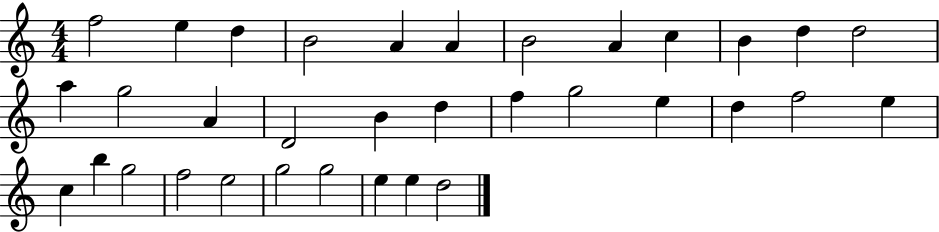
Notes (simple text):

F5/h E5/q D5/q B4/h A4/q A4/q B4/h A4/q C5/q B4/q D5/q D5/h A5/q G5/h A4/q D4/h B4/q D5/q F5/q G5/h E5/q D5/q F5/h E5/q C5/q B5/q G5/h F5/h E5/h G5/h G5/h E5/q E5/q D5/h